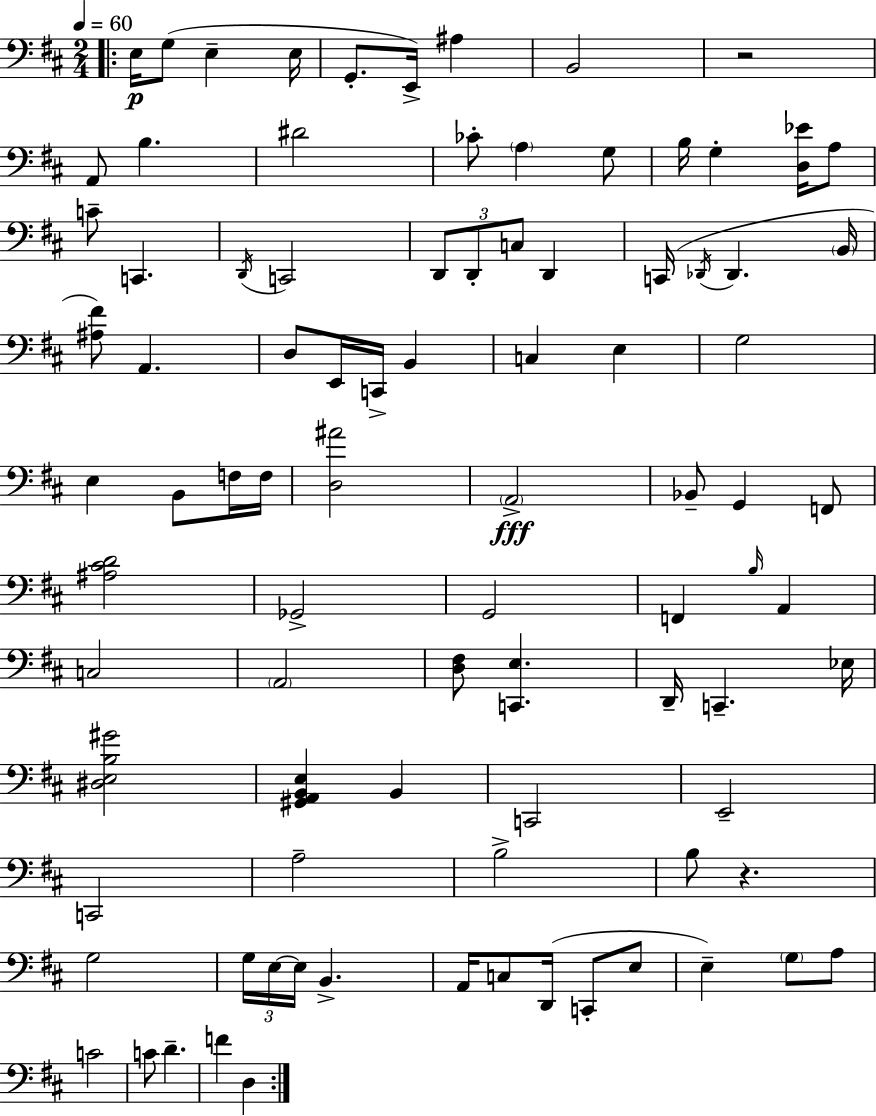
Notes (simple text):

E3/s G3/e E3/q E3/s G2/e. E2/s A#3/q B2/h R/h A2/e B3/q. D#4/h Cb4/e A3/q G3/e B3/s G3/q [D3,Eb4]/s A3/e C4/e C2/q. {D2/s} C2/h 3(D2/e D2/e C3/e) D2/q C2/s {Db2/s} Db2/q. B2/s [A#3,F#4]/e A2/q. D3/e E2/s C2/s B2/q C3/q E3/q G3/h E3/q B2/e F3/s F3/s [D3,A#4]/h A2/h Bb2/e G2/q F2/e [A#3,C#4,D4]/h Gb2/h G2/h F2/q {B3/s} A2/q C3/h A2/h [D3,F#3]/e [C2,E3]/q. D2/s C2/q. Eb3/s [D#3,E3,B3,G#4]/h [G#2,A2,B2,E3]/q B2/q C2/h E2/h C2/h A3/h B3/h B3/e R/q. G3/h 3(G3/s E3/s E3/s) B2/q. A2/s C3/e D2/s C2/e E3/e E3/q G3/e A3/e C4/h C4/e D4/q. F4/q D3/q